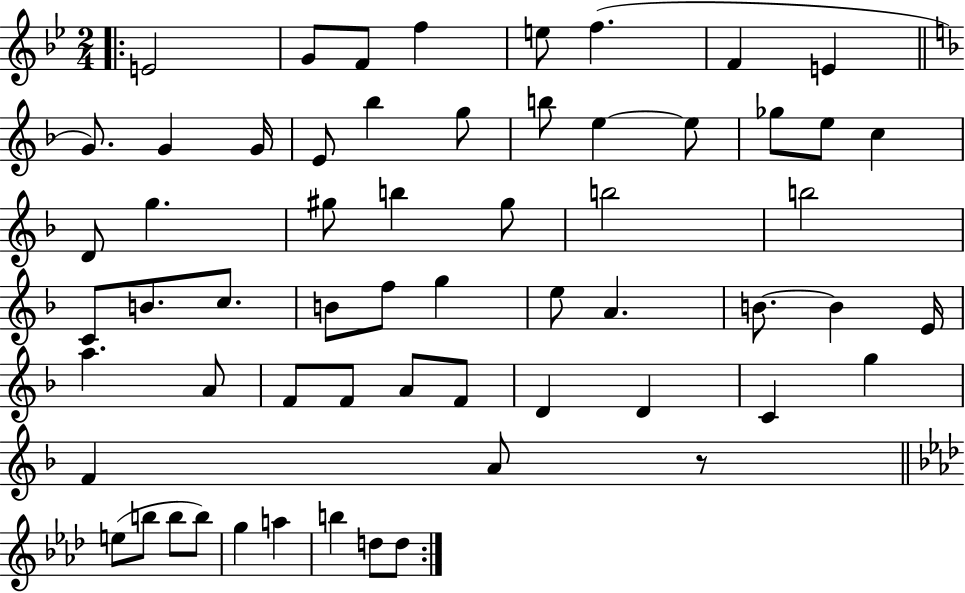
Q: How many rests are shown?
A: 1